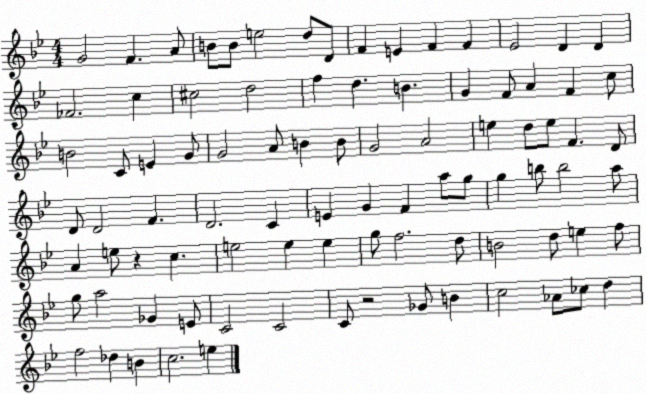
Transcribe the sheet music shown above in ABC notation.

X:1
T:
M:4/4
L:1/8
K:Bb
G4 F3 A | =B =B =e4 d D | F2 =E2 F2 F2 | E4 D2 D2 |
_F6 c2 | ^c4 d4 | f2 d3 =B3 | G2 F A2 F2 c |
=B4 C =E2 G | G4 A =B2 =B | G4 A4 | =e2 d =e F3 D |
D D4 F3 | D6 C2 | =E2 G2 F2 a g | g2 =b =b4 a |
A2 =e z2 c3 | =e4 =e2 =e2 | g f6 d | =B4 d =e2 f |
g a4 _G2 =E | C4 C4 | C z4 _G =B2 | c4 _A _c d2 |
f4 _d2 =B2 | c6 =e2 |]